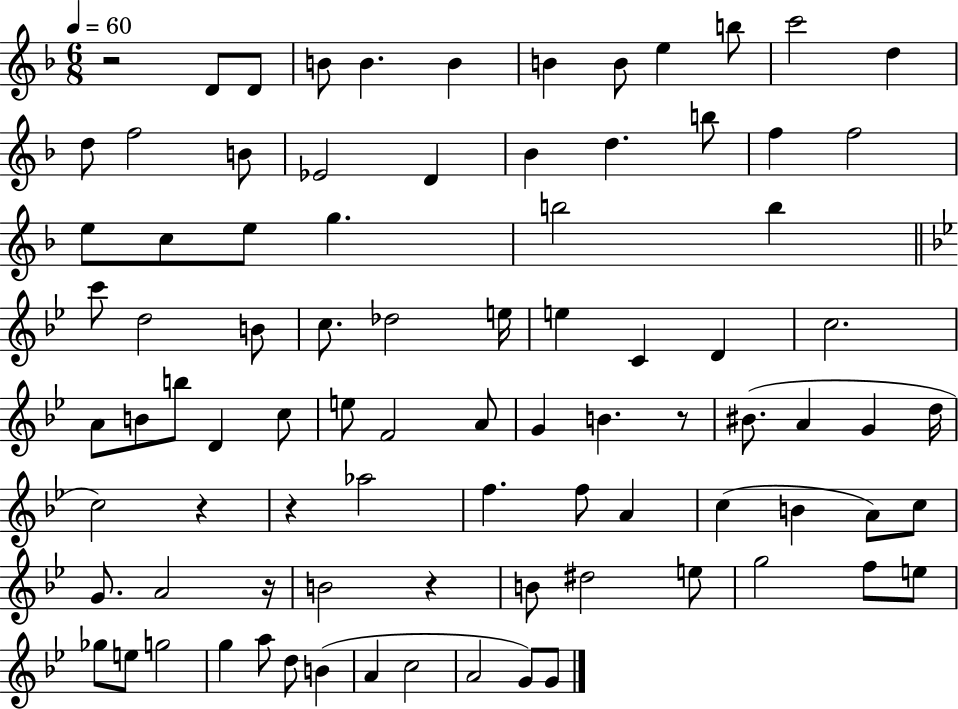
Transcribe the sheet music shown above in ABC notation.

X:1
T:
M:6/8
L:1/8
Q:1/4=60
K:F
z4 D D | =B =B3 =B2 | =B2 =B e2 =b | c'4 d2 |
d f4 =B | _E4 D2 | B2 d3 =b | f2 f4 |
e c e g3 | =b4 =b2 ||
K:Bb
c' d4 =B | c3/2 _d4 =e/2 | =e2 C2 D2 | c6 |
A =B =b D2 c | =e F4 A | G2 =B3 z | (^B3/2 A2 G2 d/2 |
c4) z2 | z2 _a4 | f3 f A2 | (c2 =B2 A) c |
G3/2 A4 z/2 | =B4 z2 | =B ^d4 =e | g4 f =e |
_g =e =g4 | g2 a d (=B2 | A2 c4 | A4 G) G |]